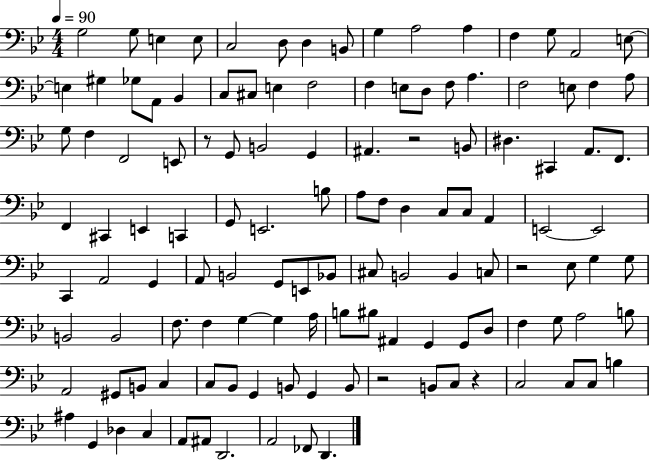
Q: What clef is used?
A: bass